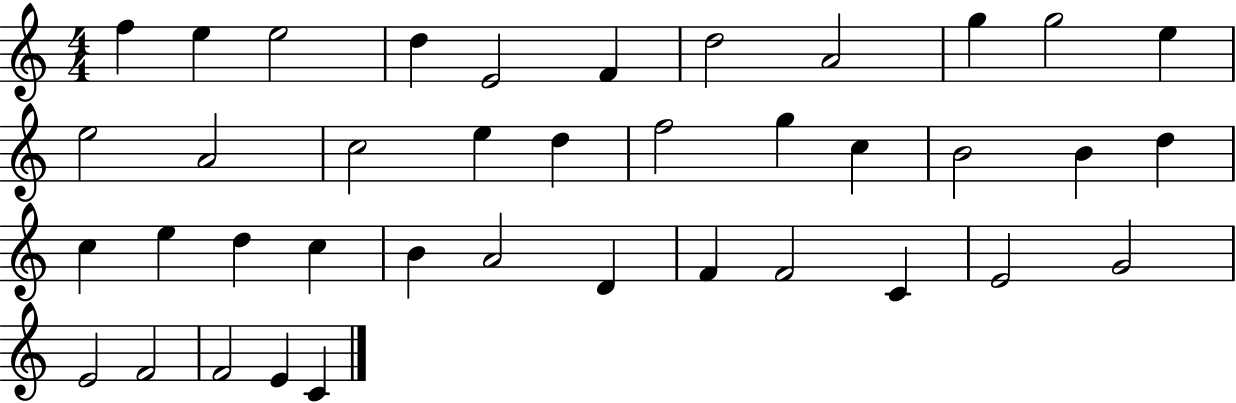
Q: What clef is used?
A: treble